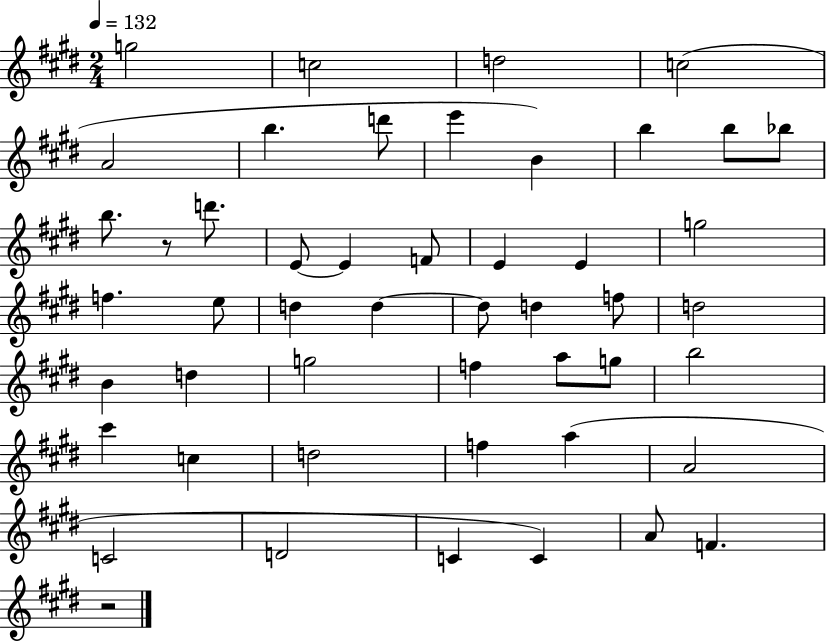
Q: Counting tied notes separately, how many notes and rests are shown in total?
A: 49